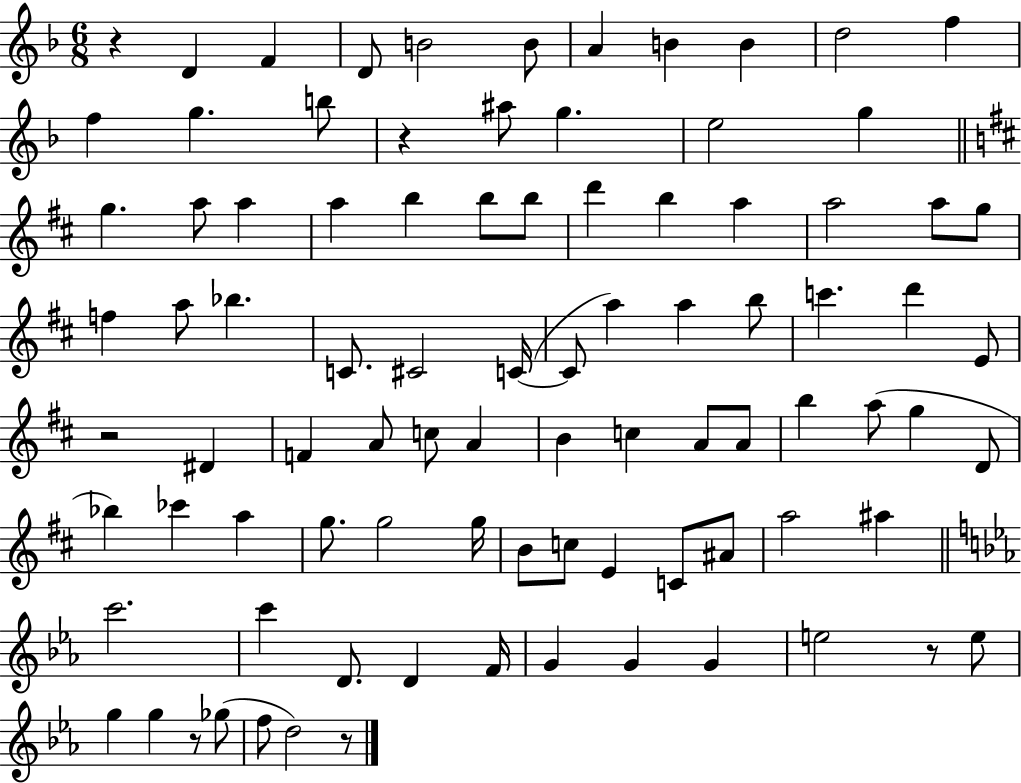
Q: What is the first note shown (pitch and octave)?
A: D4